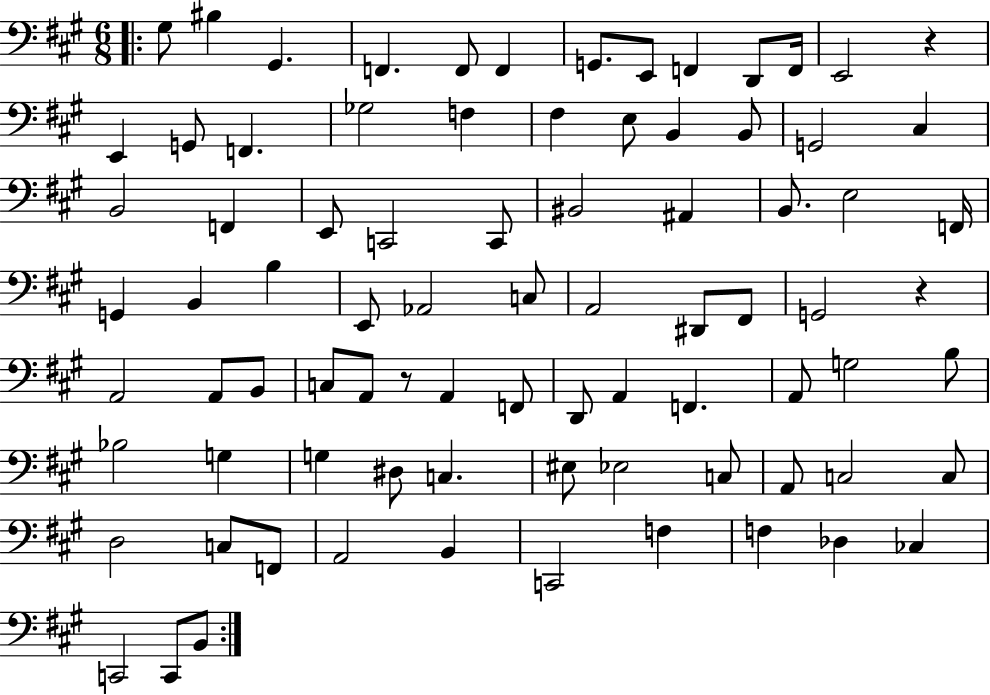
G#3/e B#3/q G#2/q. F2/q. F2/e F2/q G2/e. E2/e F2/q D2/e F2/s E2/h R/q E2/q G2/e F2/q. Gb3/h F3/q F#3/q E3/e B2/q B2/e G2/h C#3/q B2/h F2/q E2/e C2/h C2/e B#2/h A#2/q B2/e. E3/h F2/s G2/q B2/q B3/q E2/e Ab2/h C3/e A2/h D#2/e F#2/e G2/h R/q A2/h A2/e B2/e C3/e A2/e R/e A2/q F2/e D2/e A2/q F2/q. A2/e G3/h B3/e Bb3/h G3/q G3/q D#3/e C3/q. E#3/e Eb3/h C3/e A2/e C3/h C3/e D3/h C3/e F2/e A2/h B2/q C2/h F3/q F3/q Db3/q Cb3/q C2/h C2/e B2/e